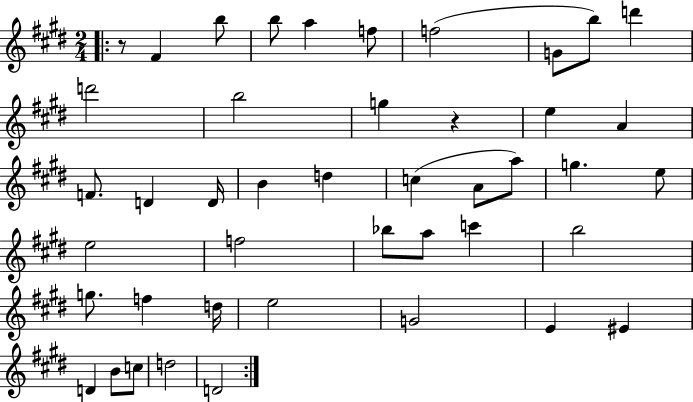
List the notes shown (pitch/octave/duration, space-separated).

R/e F#4/q B5/e B5/e A5/q F5/e F5/h G4/e B5/e D6/q D6/h B5/h G5/q R/q E5/q A4/q F4/e. D4/q D4/s B4/q D5/q C5/q A4/e A5/e G5/q. E5/e E5/h F5/h Bb5/e A5/e C6/q B5/h G5/e. F5/q D5/s E5/h G4/h E4/q E#4/q D4/q B4/e C5/e D5/h D4/h